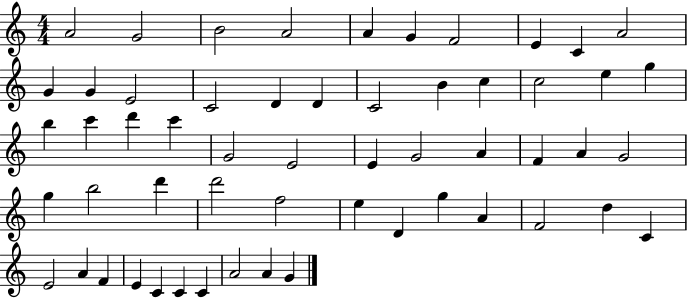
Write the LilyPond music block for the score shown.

{
  \clef treble
  \numericTimeSignature
  \time 4/4
  \key c \major
  a'2 g'2 | b'2 a'2 | a'4 g'4 f'2 | e'4 c'4 a'2 | \break g'4 g'4 e'2 | c'2 d'4 d'4 | c'2 b'4 c''4 | c''2 e''4 g''4 | \break b''4 c'''4 d'''4 c'''4 | g'2 e'2 | e'4 g'2 a'4 | f'4 a'4 g'2 | \break g''4 b''2 d'''4 | d'''2 f''2 | e''4 d'4 g''4 a'4 | f'2 d''4 c'4 | \break e'2 a'4 f'4 | e'4 c'4 c'4 c'4 | a'2 a'4 g'4 | \bar "|."
}